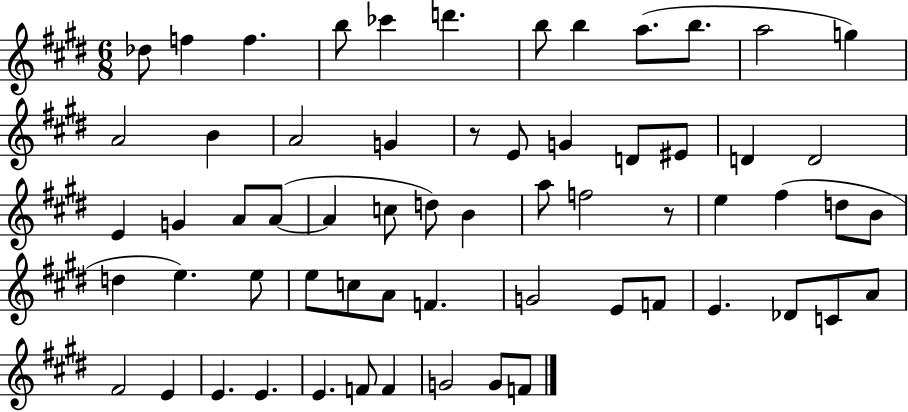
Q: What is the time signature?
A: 6/8